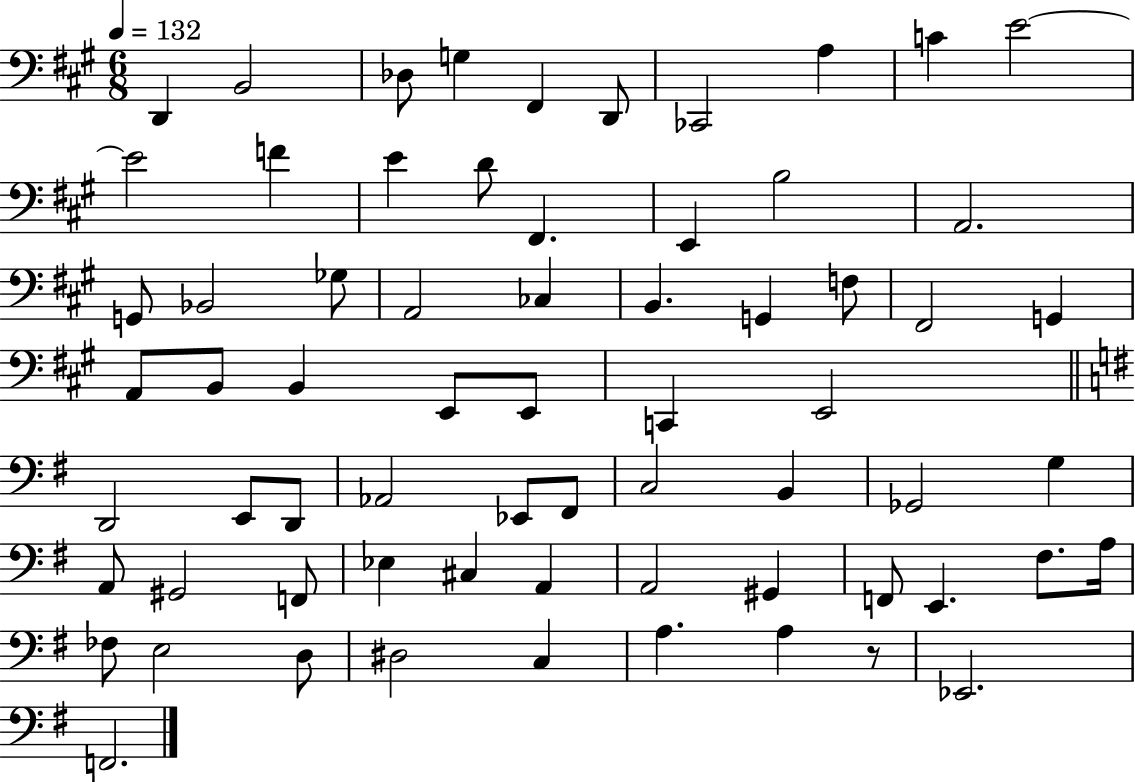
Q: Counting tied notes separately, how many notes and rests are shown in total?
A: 67